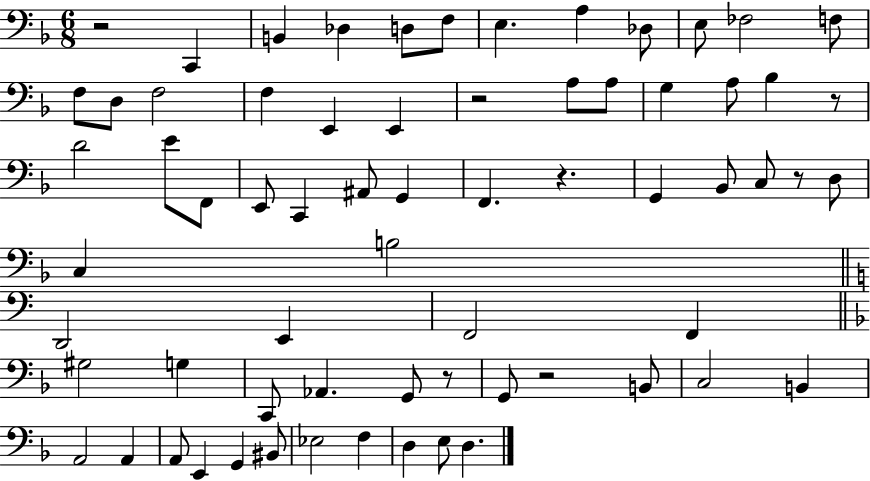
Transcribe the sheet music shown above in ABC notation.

X:1
T:
M:6/8
L:1/8
K:F clef=bass
z4 C,,2 | =B,,2 _D,2 =D, F, | E,3 A,2 _D, | E, _F,4 =F, |
F, D, F,4 | F,2 E,,2 E,,2 | z4 A, A, | G,2 A, B,2 z |
D4 E F,, | E,, C,,2 ^A,, G,,2 | F,,3 z3 | G,,2 B,, C, z D, |
C,2 =B,4 ||
K:C clef=bass
D,,4 E,,2 | F,,4 F,,2 ||
K:F clef=bass
^G,4 =G,2 | C,, _A,,3 G,, z | G,, z4 =B,, | C,4 =B,,2 |
A,,4 A,,2 | A,, E,,2 G,,2 ^B,, | _E,4 F,2 | D,2 E, D,3 |]